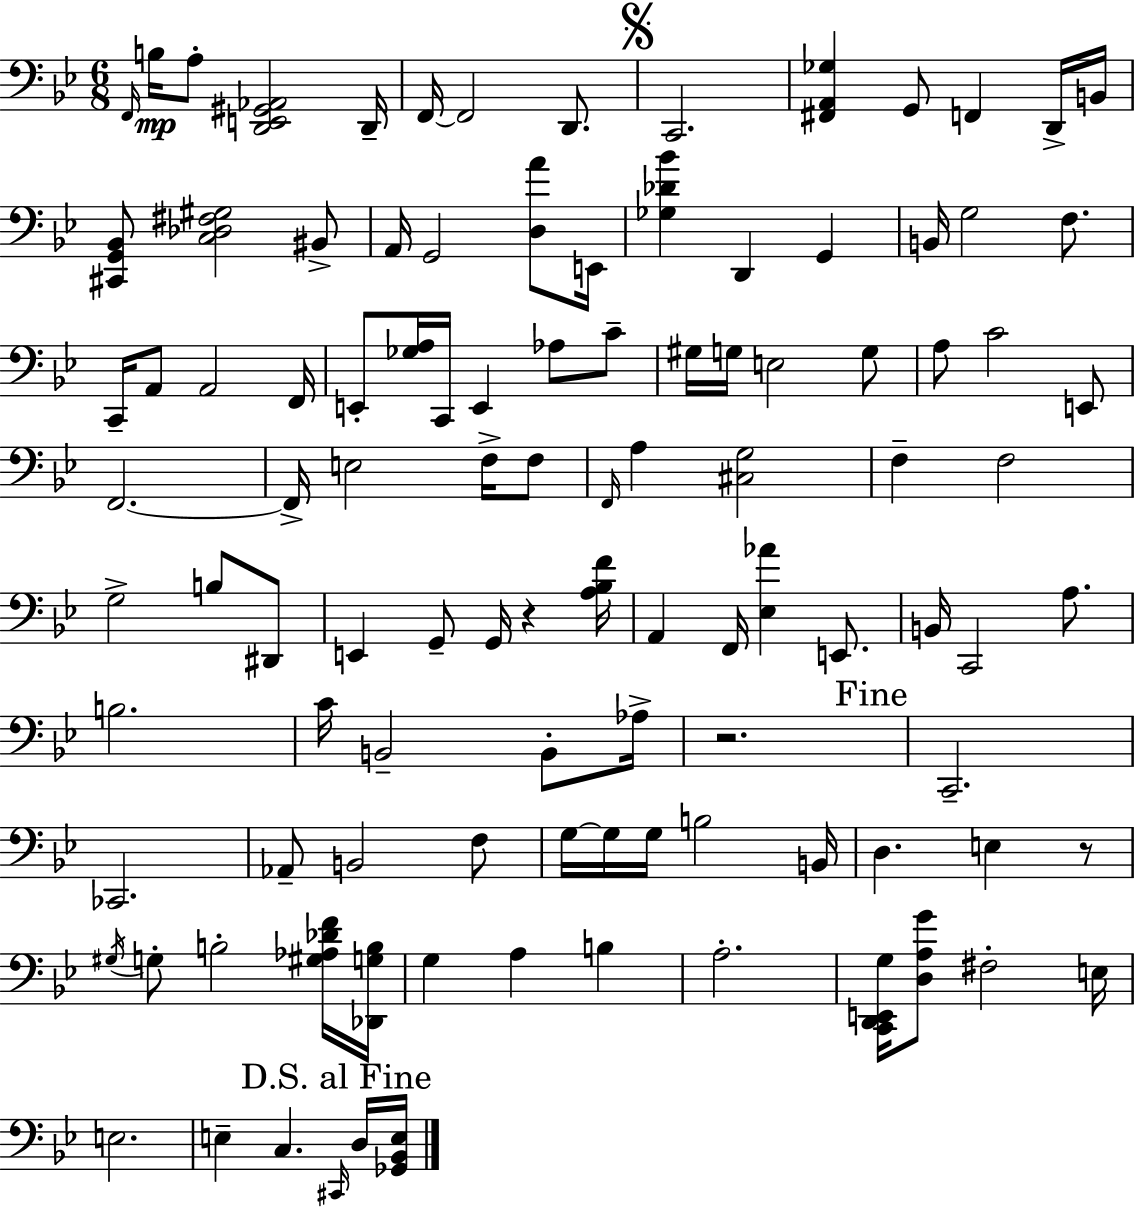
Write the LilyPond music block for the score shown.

{
  \clef bass
  \numericTimeSignature
  \time 6/8
  \key bes \major
  \grace { f,16 }\mp b16 a8-. <d, e, gis, aes,>2 d,16-- | f,16~ f,2 d,8. | \mark \markup { \musicglyph "scripts.segno" } c,2. | <fis, a, ges>4 g,8 f,4 d,16-> b,16 | \break <cis, g, bes,>8 <c des fis gis>2 bis,8-> | a,16 g,2 <d a'>8 e,16 | <ges des' bes'>4 d,4 g,4 | b,16 g2 f8. | \break c,16-- a,8 a,2 f,16 | e,8-. <ges a>16 c,16 e,4 aes8 c'8-- | gis16 g16 e2 g8 | a8 c'2 e,8 | \break f,2.~ | f,16-> e2 f16-> f8 | \grace { f,16 } a4 <cis g>2 | f4-- f2 | \break g2-> b8 dis,8 | e,4 g,8-- g,16 r4 <a bes f'>16 | a,4 f,16 <ees aes'>4 e,8. | b,16 c,2 a8. | \break b2. | c'16 b,2-- b,8-. aes16-> | r2. | \once \override Score.RehearsalMark.break-visibility = #begin-of-line-invisible \once \override Score.RehearsalMark.self-alignment-X = #RIGHT \mark "Fine" c,2.-- | \break ces,2. | aes,8-- b,2 f8 | g16~ g16 g16 b2 b,16 | d4. e4 r8 | \break \acciaccatura { gis16 } g8-. b2-. <gis aes des' f'>16 <des, g b>16 | g4 a4 b4 | a2.-. | <c, d, e, g>16 <d a g'>8 fis2-. e16 | \break e2. | e4-- c4. \grace { cis,16 } d16 <ges, bes, e>16 | \once \override Score.RehearsalMark.break-visibility = #begin-of-line-invisible \once \override Score.RehearsalMark.self-alignment-X = #RIGHT \mark "D.S. al Fine" \bar "|."
}